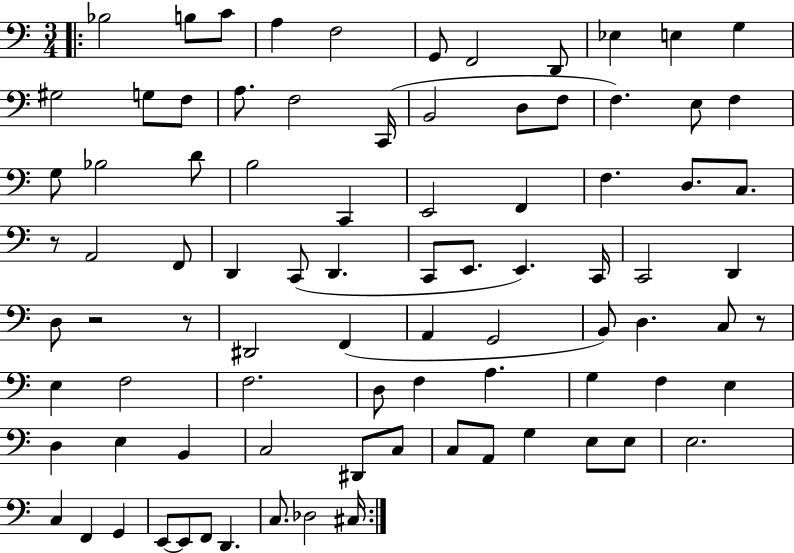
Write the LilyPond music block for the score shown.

{
  \clef bass
  \numericTimeSignature
  \time 3/4
  \key c \major
  \repeat volta 2 { \bar ".|:" bes2 b8 c'8 | a4 f2 | g,8 f,2 d,8 | ees4 e4 g4 | \break gis2 g8 f8 | a8. f2 c,16( | b,2 d8 f8 | f4.) e8 f4 | \break g8 bes2 d'8 | b2 c,4 | e,2 f,4 | f4. d8. c8. | \break r8 a,2 f,8 | d,4 c,8( d,4. | c,8 e,8. e,4.) c,16 | c,2 d,4 | \break d8 r2 r8 | dis,2 f,4( | a,4 g,2 | b,8) d4. c8 r8 | \break e4 f2 | f2. | d8 f4 a4. | g4 f4 e4 | \break d4 e4 b,4 | c2 dis,8 c8 | c8 a,8 g4 e8 e8 | e2. | \break c4 f,4 g,4 | e,8~ e,8 f,8 d,4. | c8. des2 cis16 | }
}